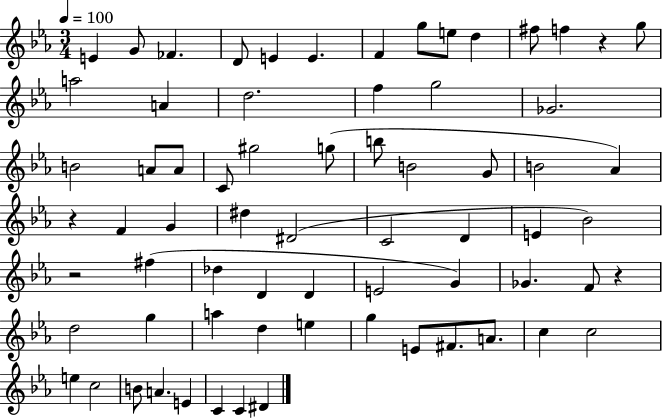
X:1
T:
M:3/4
L:1/8
Q:1/4=100
K:Eb
=E2 G _F3 | D =E2 =E3 | F2 g =e d2 | ^f =f2 z2 g |
=a4 =A2 | d6 | f2 g4 | _G6 |
=B4 =A =A | C ^g4 (=g | =b =B4 G | =B4 A2) |
z2 F2 G2 | ^d2 (^D4 | C4 D2 | =E2 B4) |
z4 (^f2 | _d2 =D2 =D2 | =E4 G2) | _G3 F z2 |
d4 g2 | =a2 d2 =e2 | g2 =E ^F3/2 =A3/2 | c2 c4 |
=e2 c4 | =B =A3 =E2 | C2 C2 ^D2 |]